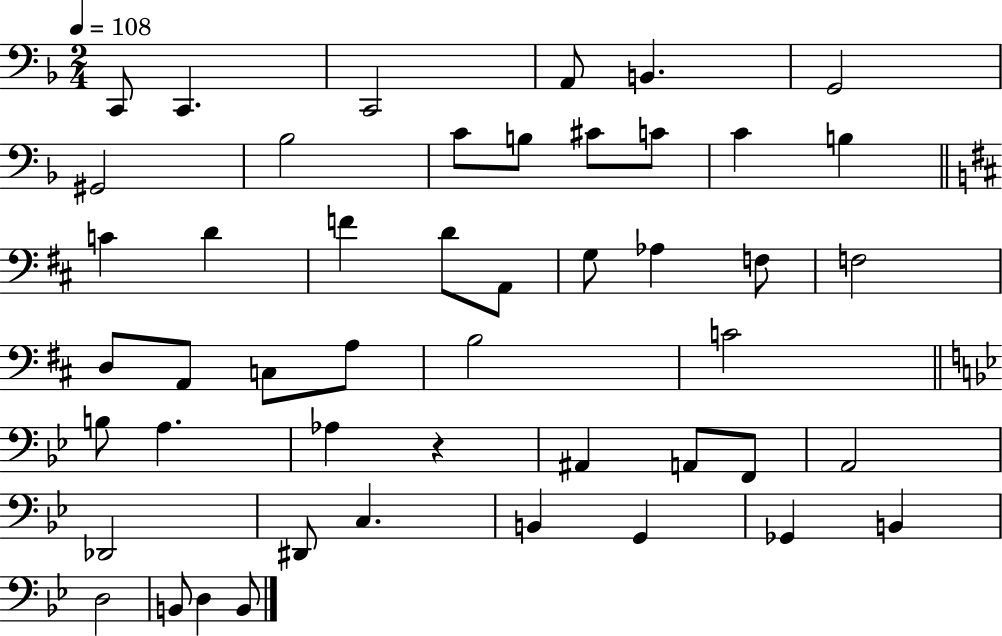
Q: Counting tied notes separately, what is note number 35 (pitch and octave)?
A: F2